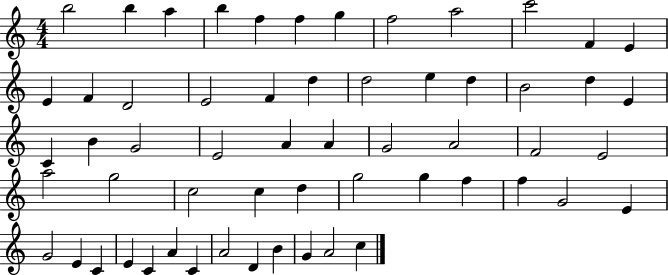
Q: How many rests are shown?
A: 0